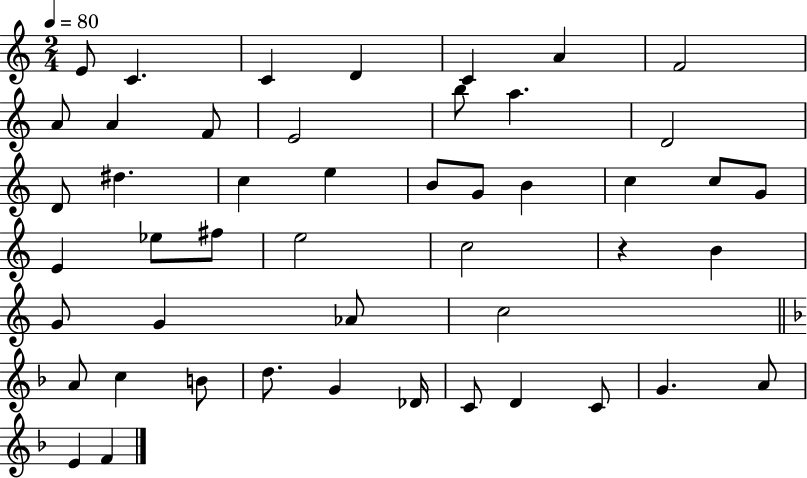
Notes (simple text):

E4/e C4/q. C4/q D4/q C4/q A4/q F4/h A4/e A4/q F4/e E4/h B5/e A5/q. D4/h D4/e D#5/q. C5/q E5/q B4/e G4/e B4/q C5/q C5/e G4/e E4/q Eb5/e F#5/e E5/h C5/h R/q B4/q G4/e G4/q Ab4/e C5/h A4/e C5/q B4/e D5/e. G4/q Db4/s C4/e D4/q C4/e G4/q. A4/e E4/q F4/q